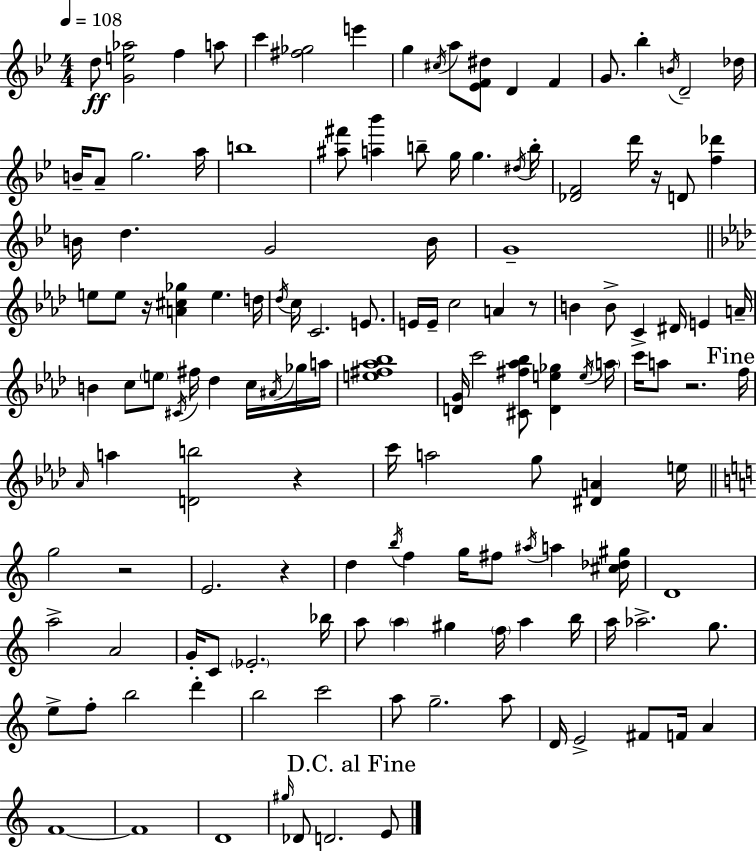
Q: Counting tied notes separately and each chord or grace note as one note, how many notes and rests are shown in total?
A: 140